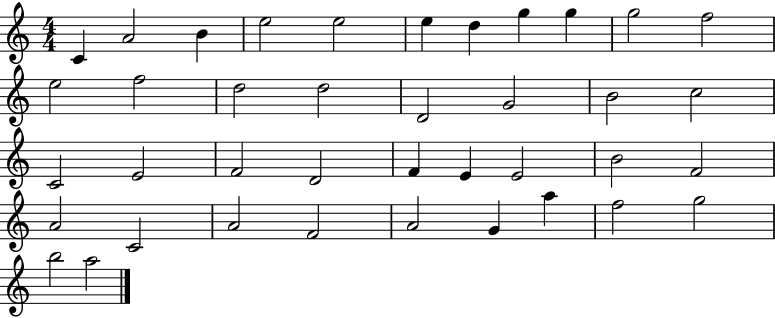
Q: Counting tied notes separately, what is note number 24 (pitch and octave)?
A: F4